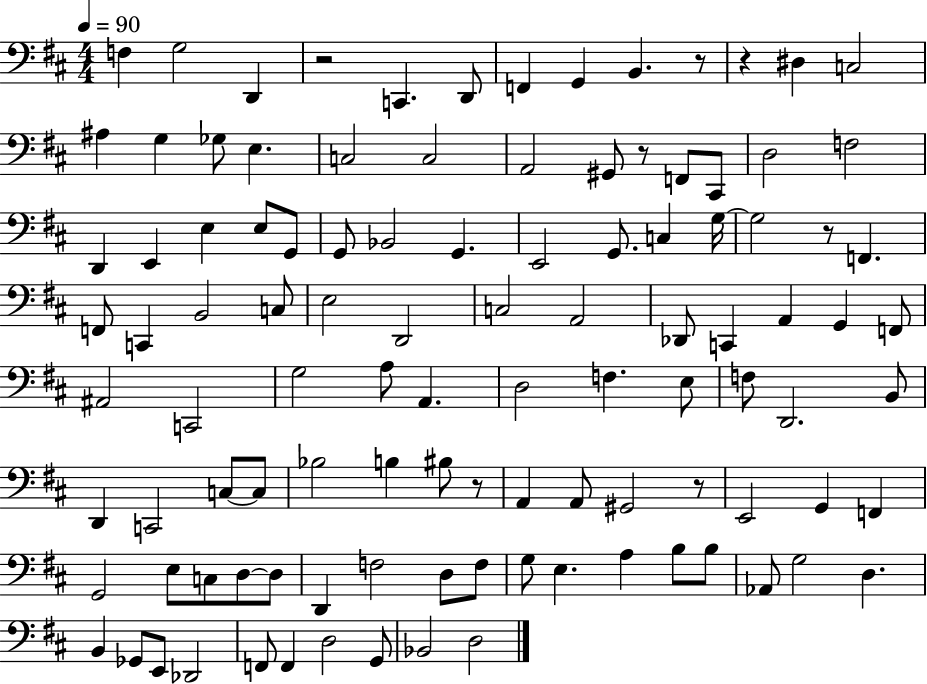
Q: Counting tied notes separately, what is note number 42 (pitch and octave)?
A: D2